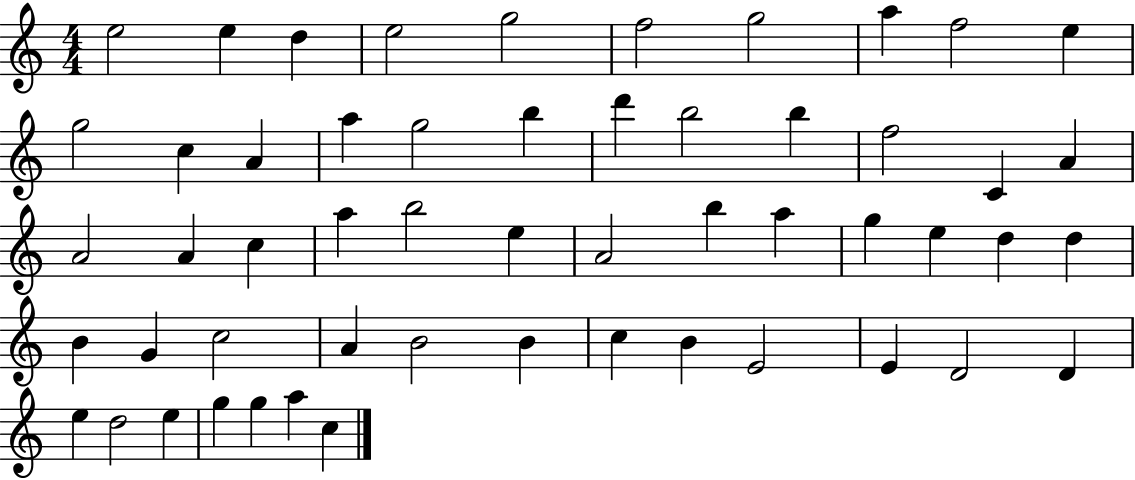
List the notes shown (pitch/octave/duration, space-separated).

E5/h E5/q D5/q E5/h G5/h F5/h G5/h A5/q F5/h E5/q G5/h C5/q A4/q A5/q G5/h B5/q D6/q B5/h B5/q F5/h C4/q A4/q A4/h A4/q C5/q A5/q B5/h E5/q A4/h B5/q A5/q G5/q E5/q D5/q D5/q B4/q G4/q C5/h A4/q B4/h B4/q C5/q B4/q E4/h E4/q D4/h D4/q E5/q D5/h E5/q G5/q G5/q A5/q C5/q